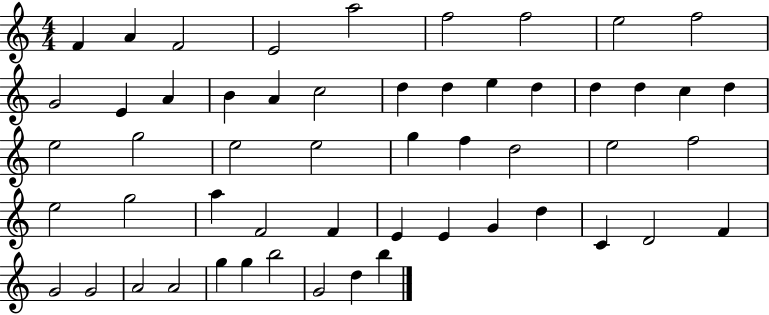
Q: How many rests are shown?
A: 0